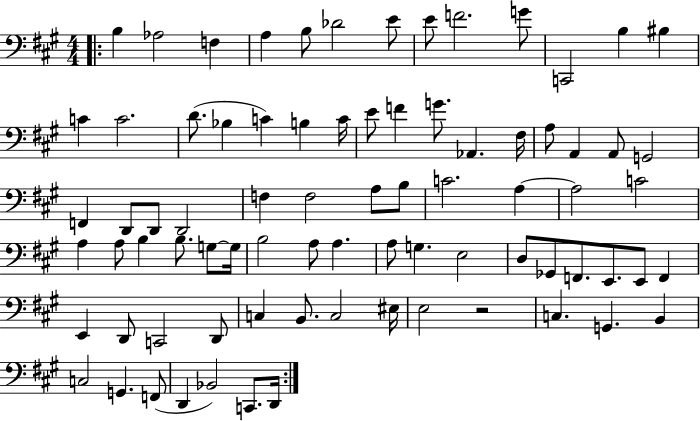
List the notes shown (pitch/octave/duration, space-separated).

B3/q Ab3/h F3/q A3/q B3/e Db4/h E4/e E4/e F4/h. G4/e C2/h B3/q B#3/q C4/q C4/h. D4/e. Bb3/q C4/q B3/q C4/s E4/e F4/q G4/e. Ab2/q. F#3/s A3/e A2/q A2/e G2/h F2/q D2/e D2/e D2/h F3/q F3/h A3/e B3/e C4/h. A3/q A3/h C4/h A3/q A3/e B3/q B3/e. G3/e G3/s B3/h A3/e A3/q. A3/e G3/q. E3/h D3/e Gb2/e F2/e. E2/e. E2/e F2/q E2/q D2/e C2/h D2/e C3/q B2/e. C3/h E#3/s E3/h R/h C3/q. G2/q. B2/q C3/h G2/q. F2/e D2/q Bb2/h C2/e. D2/s